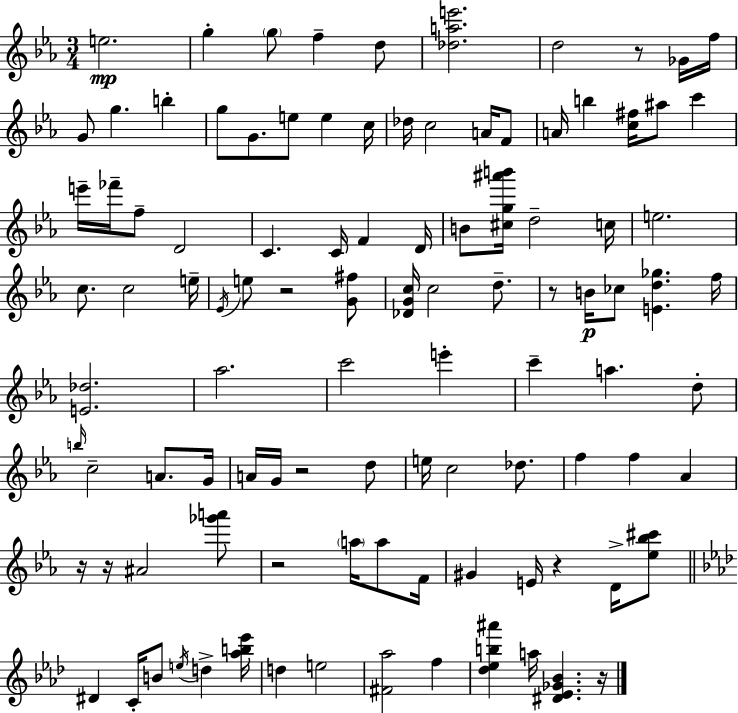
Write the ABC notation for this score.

X:1
T:
M:3/4
L:1/8
K:Eb
!mp!=e6 | .g2 g !tenuto!f2 d | [_d=a=e']6 | d4 z _G/2 f/2 |
G g3 .=b2 | g G3/2 =e =e2 c/2 | _d/2 c4 =A/2 F | =A/2 =b2 [c^f]/2 ^a c'2 |
!tenuto!=e'/2 !tenuto!_f'/2 !tenuto!=f D4 | C3 C/2 F2 D/2 | =B [^cg^a'=b']/2 !tenuto!d4 =c/2 | =e6 |
c3/2 c4 !tenuto!=e/2 | {/E/2} =e z4 [G^f] | [_DGc]/2 c4 !tenuto!=d3/2 | z !p!=B/2 _c [=Ed_g]3 f/2 |
[=E_d]6 | a6 | c'4 .=e'2 | !tenuto!c'2 =a3 .d |
{=b/2} !tenuto!c4 =A3/2 G/2 | =A/2 G/2 z4 d | =e/2 c4 _d3/2 | f2 f2 A2 |
z/2 z/2 ^A4 [_g'=a'] | z4 =a/2 =a F/2 | ^G2 =E/2 z2 !accent!D/2 [_eb^c'] ||
K:Fm
^D2 .C/2 =B {/=e/2} !accent!=d2 [a=b_e']/2 | =d2 =e4 | [^Fa]4 =f2 | [de=b^a']2 =a/2 [^DE_G_B]3 z/2 |]